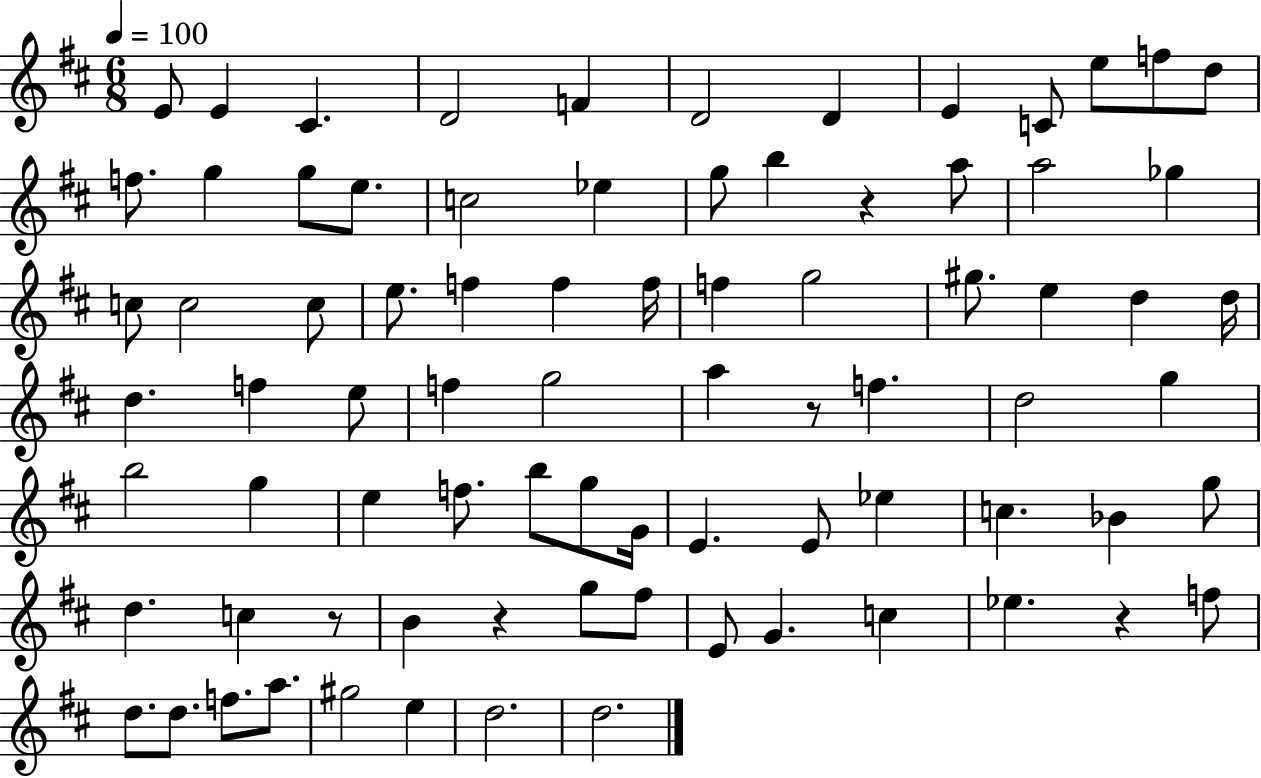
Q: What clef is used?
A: treble